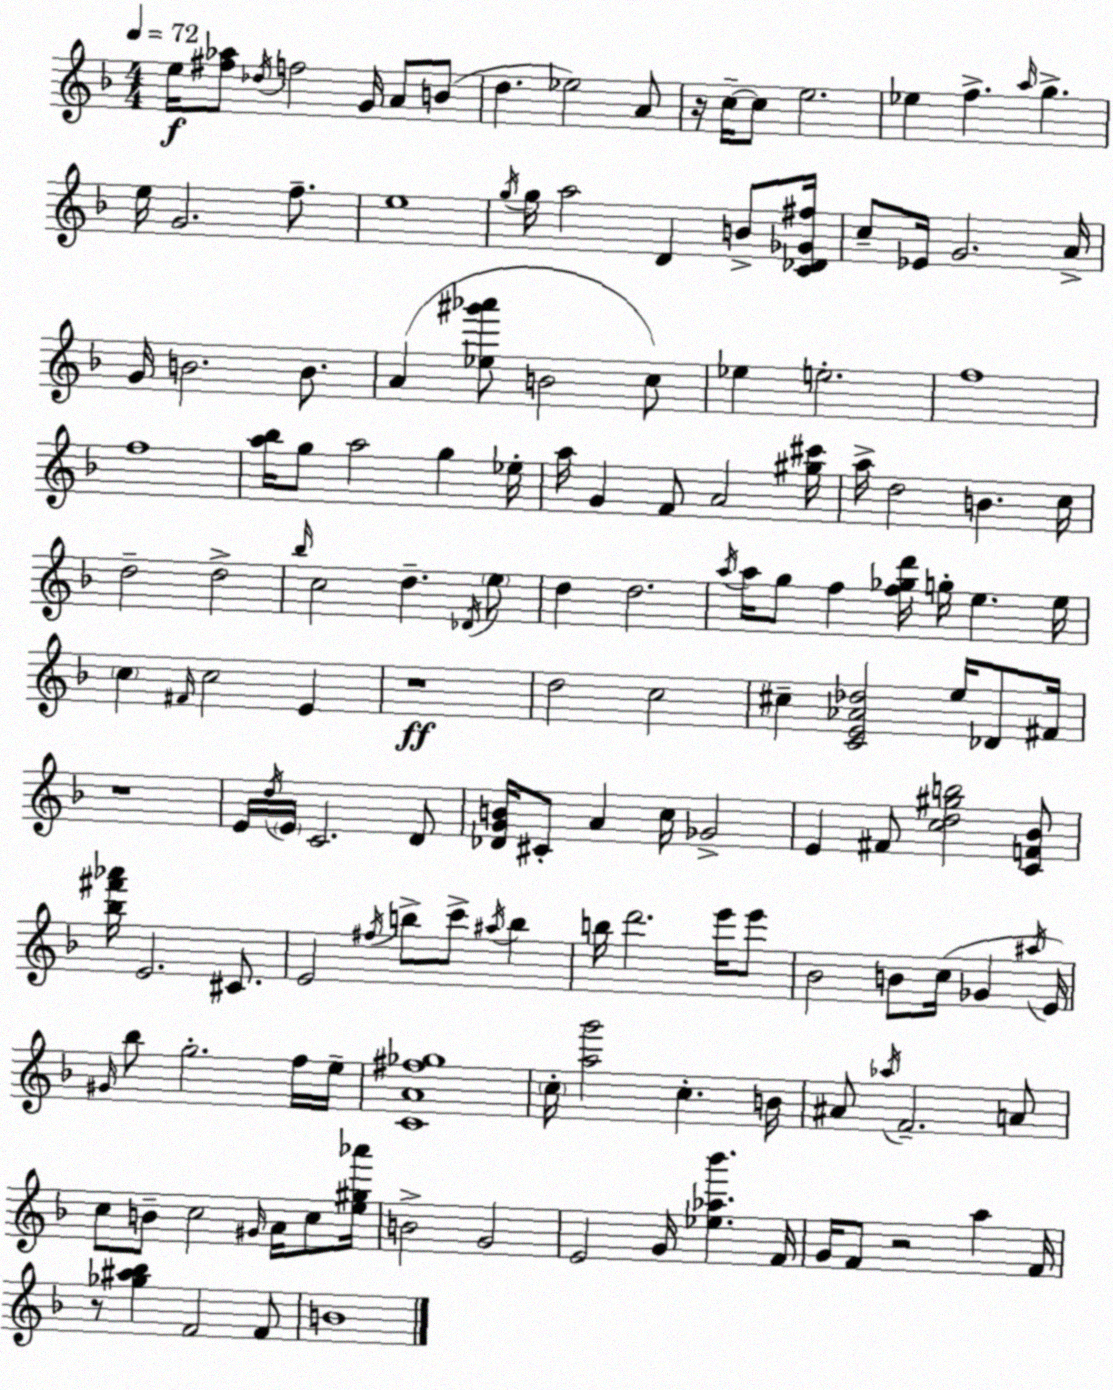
X:1
T:
M:4/4
L:1/8
Q:1/4=72
K:Dm
!f!e/2 [^f_a] {/_d/2} =f4 G/2 =A (=B | d3 _e4) A | z/2 !tenuto!c/2- c e6 | _e2 !accent!f3 {a/2} !accent!g3 |
e/2 G6 !tenuto!f3/2 | e8 | {/g/2} g/2 a4 D2 !accent!=B [C_D_G^f]/2 | !tenuto!c _E/2 G6 !accent!A/2 |
G/2 =B6 =B3/2 | (A2 [_e^g'_a'] =B4 c) | _e2 .=e6 | f8 |
f8 | [ab]/2 g a4 g2 ._e/2 | a/2 G2 F A4 [^g^c']/2 | !accent!a/2 d4 =B3 c/2 |
!tenuto!d4 !accent!d4 | {b/2} c4 !tenuto!d3 {/_D/2} e | d2 d6 | {/a/2} a/2 g f2 [f_gd']/2 .=g/2 e3 e/2 |
c2 {^F/2} c4 E2 | !ff!z8 | d4 c4 | !tenuto!^c2 [=CE_A_d]4 e/2 _D ^F/2 |
z8 | E/2 {/d/2} E/2 C6 D | [_DG=B]/2 .^C A2 =c/2 !accent!_G4 | E2 ^F [cd^g=b]4 [C=F_B] |
[b^f'_a']/2 E6 ^C3/2 | E4 {/^f/2} !accent!=b !accent!c' {/^a/2} =b2 | =b/2 d'6 e'/2 e' | B4 =B (c/2 _G2 {/^a/2} E/2) |
{^G/2} b .=g6 f/2 !tenuto!e/2 | [CA^f_g]8 | .c/2 [ag']4 .c3 =B/2 | ^A {/_a/2} !tenuto!F6 =A |
c !tenuto!=B c4 {^G/2} A/2 c [e^g_a']/2 | !accent!=B4 G4 | E4 G/2 [_e_ab']3 F/2 | G/2 F z4 a2 F/2 |
z [_g^ab]2 F4 F | =B8 |]